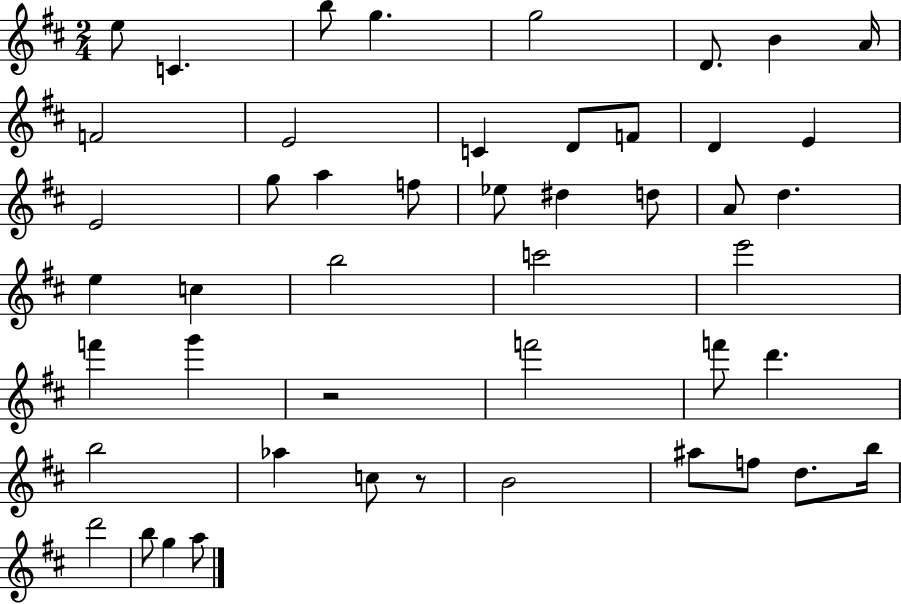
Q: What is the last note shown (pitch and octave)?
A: A5